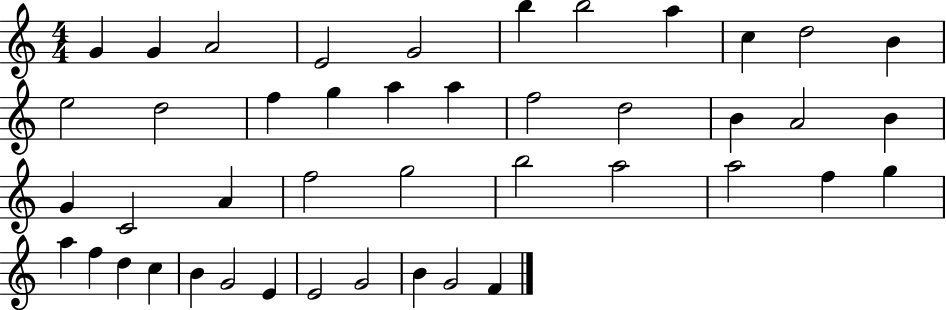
{
  \clef treble
  \numericTimeSignature
  \time 4/4
  \key c \major
  g'4 g'4 a'2 | e'2 g'2 | b''4 b''2 a''4 | c''4 d''2 b'4 | \break e''2 d''2 | f''4 g''4 a''4 a''4 | f''2 d''2 | b'4 a'2 b'4 | \break g'4 c'2 a'4 | f''2 g''2 | b''2 a''2 | a''2 f''4 g''4 | \break a''4 f''4 d''4 c''4 | b'4 g'2 e'4 | e'2 g'2 | b'4 g'2 f'4 | \break \bar "|."
}